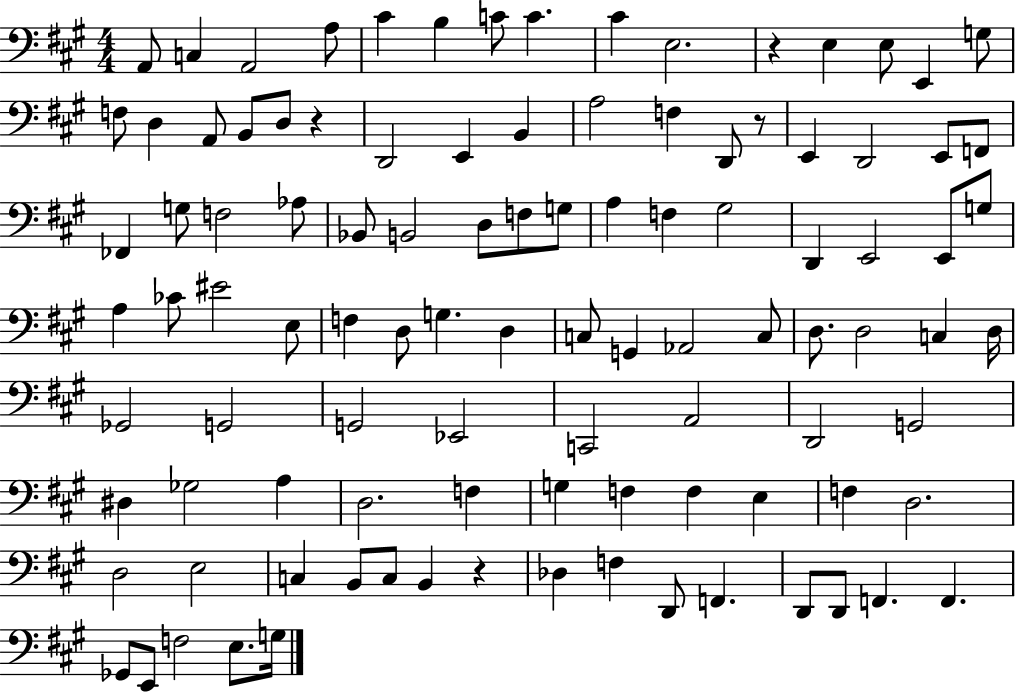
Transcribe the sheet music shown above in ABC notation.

X:1
T:
M:4/4
L:1/8
K:A clef=bass
A,, =C,2 A,,4 A, | C2 B,2 =C =C3 | C2 E,6 | z2 E,2 E, E,,2 =G, |
=F, D,2 A,, B,, D, z2 | D,,4 E,,2 B,,2 | A,4 =F,2 D,, z | E,,2 D,,4 E,, =F,, |
_F,,2 =G, =F,4 _A, | _B,, =B,,4 D, =F, =G, | A,2 =F,2 G,4 | D,,2 E,,4 E,, =G, |
A,2 _C ^E4 =E, | =F,2 D, =G,3 D,2 | =C, =G,,2 _A,,4 =C, | D,3/2 D,4 =C,2 D,/2 |
_G,,4 =G,,4 | =G,,4 _E,,4 | =C,,4 A,,4 | D,,4 =G,,4 |
^D,2 _G,4 A,2 | D,6 =F,2 | =G,2 =F,2 =F,2 E,2 | =F,2 D,6 |
D,4 E,4 | =C,2 B,, =C, B,,2 z2 | _D,2 =F,2 =D,, =F,,3 | D,, D,, =F,,3 =F,,3 |
_G,, E,, =F,4 E,3/2 =G,/2 |]